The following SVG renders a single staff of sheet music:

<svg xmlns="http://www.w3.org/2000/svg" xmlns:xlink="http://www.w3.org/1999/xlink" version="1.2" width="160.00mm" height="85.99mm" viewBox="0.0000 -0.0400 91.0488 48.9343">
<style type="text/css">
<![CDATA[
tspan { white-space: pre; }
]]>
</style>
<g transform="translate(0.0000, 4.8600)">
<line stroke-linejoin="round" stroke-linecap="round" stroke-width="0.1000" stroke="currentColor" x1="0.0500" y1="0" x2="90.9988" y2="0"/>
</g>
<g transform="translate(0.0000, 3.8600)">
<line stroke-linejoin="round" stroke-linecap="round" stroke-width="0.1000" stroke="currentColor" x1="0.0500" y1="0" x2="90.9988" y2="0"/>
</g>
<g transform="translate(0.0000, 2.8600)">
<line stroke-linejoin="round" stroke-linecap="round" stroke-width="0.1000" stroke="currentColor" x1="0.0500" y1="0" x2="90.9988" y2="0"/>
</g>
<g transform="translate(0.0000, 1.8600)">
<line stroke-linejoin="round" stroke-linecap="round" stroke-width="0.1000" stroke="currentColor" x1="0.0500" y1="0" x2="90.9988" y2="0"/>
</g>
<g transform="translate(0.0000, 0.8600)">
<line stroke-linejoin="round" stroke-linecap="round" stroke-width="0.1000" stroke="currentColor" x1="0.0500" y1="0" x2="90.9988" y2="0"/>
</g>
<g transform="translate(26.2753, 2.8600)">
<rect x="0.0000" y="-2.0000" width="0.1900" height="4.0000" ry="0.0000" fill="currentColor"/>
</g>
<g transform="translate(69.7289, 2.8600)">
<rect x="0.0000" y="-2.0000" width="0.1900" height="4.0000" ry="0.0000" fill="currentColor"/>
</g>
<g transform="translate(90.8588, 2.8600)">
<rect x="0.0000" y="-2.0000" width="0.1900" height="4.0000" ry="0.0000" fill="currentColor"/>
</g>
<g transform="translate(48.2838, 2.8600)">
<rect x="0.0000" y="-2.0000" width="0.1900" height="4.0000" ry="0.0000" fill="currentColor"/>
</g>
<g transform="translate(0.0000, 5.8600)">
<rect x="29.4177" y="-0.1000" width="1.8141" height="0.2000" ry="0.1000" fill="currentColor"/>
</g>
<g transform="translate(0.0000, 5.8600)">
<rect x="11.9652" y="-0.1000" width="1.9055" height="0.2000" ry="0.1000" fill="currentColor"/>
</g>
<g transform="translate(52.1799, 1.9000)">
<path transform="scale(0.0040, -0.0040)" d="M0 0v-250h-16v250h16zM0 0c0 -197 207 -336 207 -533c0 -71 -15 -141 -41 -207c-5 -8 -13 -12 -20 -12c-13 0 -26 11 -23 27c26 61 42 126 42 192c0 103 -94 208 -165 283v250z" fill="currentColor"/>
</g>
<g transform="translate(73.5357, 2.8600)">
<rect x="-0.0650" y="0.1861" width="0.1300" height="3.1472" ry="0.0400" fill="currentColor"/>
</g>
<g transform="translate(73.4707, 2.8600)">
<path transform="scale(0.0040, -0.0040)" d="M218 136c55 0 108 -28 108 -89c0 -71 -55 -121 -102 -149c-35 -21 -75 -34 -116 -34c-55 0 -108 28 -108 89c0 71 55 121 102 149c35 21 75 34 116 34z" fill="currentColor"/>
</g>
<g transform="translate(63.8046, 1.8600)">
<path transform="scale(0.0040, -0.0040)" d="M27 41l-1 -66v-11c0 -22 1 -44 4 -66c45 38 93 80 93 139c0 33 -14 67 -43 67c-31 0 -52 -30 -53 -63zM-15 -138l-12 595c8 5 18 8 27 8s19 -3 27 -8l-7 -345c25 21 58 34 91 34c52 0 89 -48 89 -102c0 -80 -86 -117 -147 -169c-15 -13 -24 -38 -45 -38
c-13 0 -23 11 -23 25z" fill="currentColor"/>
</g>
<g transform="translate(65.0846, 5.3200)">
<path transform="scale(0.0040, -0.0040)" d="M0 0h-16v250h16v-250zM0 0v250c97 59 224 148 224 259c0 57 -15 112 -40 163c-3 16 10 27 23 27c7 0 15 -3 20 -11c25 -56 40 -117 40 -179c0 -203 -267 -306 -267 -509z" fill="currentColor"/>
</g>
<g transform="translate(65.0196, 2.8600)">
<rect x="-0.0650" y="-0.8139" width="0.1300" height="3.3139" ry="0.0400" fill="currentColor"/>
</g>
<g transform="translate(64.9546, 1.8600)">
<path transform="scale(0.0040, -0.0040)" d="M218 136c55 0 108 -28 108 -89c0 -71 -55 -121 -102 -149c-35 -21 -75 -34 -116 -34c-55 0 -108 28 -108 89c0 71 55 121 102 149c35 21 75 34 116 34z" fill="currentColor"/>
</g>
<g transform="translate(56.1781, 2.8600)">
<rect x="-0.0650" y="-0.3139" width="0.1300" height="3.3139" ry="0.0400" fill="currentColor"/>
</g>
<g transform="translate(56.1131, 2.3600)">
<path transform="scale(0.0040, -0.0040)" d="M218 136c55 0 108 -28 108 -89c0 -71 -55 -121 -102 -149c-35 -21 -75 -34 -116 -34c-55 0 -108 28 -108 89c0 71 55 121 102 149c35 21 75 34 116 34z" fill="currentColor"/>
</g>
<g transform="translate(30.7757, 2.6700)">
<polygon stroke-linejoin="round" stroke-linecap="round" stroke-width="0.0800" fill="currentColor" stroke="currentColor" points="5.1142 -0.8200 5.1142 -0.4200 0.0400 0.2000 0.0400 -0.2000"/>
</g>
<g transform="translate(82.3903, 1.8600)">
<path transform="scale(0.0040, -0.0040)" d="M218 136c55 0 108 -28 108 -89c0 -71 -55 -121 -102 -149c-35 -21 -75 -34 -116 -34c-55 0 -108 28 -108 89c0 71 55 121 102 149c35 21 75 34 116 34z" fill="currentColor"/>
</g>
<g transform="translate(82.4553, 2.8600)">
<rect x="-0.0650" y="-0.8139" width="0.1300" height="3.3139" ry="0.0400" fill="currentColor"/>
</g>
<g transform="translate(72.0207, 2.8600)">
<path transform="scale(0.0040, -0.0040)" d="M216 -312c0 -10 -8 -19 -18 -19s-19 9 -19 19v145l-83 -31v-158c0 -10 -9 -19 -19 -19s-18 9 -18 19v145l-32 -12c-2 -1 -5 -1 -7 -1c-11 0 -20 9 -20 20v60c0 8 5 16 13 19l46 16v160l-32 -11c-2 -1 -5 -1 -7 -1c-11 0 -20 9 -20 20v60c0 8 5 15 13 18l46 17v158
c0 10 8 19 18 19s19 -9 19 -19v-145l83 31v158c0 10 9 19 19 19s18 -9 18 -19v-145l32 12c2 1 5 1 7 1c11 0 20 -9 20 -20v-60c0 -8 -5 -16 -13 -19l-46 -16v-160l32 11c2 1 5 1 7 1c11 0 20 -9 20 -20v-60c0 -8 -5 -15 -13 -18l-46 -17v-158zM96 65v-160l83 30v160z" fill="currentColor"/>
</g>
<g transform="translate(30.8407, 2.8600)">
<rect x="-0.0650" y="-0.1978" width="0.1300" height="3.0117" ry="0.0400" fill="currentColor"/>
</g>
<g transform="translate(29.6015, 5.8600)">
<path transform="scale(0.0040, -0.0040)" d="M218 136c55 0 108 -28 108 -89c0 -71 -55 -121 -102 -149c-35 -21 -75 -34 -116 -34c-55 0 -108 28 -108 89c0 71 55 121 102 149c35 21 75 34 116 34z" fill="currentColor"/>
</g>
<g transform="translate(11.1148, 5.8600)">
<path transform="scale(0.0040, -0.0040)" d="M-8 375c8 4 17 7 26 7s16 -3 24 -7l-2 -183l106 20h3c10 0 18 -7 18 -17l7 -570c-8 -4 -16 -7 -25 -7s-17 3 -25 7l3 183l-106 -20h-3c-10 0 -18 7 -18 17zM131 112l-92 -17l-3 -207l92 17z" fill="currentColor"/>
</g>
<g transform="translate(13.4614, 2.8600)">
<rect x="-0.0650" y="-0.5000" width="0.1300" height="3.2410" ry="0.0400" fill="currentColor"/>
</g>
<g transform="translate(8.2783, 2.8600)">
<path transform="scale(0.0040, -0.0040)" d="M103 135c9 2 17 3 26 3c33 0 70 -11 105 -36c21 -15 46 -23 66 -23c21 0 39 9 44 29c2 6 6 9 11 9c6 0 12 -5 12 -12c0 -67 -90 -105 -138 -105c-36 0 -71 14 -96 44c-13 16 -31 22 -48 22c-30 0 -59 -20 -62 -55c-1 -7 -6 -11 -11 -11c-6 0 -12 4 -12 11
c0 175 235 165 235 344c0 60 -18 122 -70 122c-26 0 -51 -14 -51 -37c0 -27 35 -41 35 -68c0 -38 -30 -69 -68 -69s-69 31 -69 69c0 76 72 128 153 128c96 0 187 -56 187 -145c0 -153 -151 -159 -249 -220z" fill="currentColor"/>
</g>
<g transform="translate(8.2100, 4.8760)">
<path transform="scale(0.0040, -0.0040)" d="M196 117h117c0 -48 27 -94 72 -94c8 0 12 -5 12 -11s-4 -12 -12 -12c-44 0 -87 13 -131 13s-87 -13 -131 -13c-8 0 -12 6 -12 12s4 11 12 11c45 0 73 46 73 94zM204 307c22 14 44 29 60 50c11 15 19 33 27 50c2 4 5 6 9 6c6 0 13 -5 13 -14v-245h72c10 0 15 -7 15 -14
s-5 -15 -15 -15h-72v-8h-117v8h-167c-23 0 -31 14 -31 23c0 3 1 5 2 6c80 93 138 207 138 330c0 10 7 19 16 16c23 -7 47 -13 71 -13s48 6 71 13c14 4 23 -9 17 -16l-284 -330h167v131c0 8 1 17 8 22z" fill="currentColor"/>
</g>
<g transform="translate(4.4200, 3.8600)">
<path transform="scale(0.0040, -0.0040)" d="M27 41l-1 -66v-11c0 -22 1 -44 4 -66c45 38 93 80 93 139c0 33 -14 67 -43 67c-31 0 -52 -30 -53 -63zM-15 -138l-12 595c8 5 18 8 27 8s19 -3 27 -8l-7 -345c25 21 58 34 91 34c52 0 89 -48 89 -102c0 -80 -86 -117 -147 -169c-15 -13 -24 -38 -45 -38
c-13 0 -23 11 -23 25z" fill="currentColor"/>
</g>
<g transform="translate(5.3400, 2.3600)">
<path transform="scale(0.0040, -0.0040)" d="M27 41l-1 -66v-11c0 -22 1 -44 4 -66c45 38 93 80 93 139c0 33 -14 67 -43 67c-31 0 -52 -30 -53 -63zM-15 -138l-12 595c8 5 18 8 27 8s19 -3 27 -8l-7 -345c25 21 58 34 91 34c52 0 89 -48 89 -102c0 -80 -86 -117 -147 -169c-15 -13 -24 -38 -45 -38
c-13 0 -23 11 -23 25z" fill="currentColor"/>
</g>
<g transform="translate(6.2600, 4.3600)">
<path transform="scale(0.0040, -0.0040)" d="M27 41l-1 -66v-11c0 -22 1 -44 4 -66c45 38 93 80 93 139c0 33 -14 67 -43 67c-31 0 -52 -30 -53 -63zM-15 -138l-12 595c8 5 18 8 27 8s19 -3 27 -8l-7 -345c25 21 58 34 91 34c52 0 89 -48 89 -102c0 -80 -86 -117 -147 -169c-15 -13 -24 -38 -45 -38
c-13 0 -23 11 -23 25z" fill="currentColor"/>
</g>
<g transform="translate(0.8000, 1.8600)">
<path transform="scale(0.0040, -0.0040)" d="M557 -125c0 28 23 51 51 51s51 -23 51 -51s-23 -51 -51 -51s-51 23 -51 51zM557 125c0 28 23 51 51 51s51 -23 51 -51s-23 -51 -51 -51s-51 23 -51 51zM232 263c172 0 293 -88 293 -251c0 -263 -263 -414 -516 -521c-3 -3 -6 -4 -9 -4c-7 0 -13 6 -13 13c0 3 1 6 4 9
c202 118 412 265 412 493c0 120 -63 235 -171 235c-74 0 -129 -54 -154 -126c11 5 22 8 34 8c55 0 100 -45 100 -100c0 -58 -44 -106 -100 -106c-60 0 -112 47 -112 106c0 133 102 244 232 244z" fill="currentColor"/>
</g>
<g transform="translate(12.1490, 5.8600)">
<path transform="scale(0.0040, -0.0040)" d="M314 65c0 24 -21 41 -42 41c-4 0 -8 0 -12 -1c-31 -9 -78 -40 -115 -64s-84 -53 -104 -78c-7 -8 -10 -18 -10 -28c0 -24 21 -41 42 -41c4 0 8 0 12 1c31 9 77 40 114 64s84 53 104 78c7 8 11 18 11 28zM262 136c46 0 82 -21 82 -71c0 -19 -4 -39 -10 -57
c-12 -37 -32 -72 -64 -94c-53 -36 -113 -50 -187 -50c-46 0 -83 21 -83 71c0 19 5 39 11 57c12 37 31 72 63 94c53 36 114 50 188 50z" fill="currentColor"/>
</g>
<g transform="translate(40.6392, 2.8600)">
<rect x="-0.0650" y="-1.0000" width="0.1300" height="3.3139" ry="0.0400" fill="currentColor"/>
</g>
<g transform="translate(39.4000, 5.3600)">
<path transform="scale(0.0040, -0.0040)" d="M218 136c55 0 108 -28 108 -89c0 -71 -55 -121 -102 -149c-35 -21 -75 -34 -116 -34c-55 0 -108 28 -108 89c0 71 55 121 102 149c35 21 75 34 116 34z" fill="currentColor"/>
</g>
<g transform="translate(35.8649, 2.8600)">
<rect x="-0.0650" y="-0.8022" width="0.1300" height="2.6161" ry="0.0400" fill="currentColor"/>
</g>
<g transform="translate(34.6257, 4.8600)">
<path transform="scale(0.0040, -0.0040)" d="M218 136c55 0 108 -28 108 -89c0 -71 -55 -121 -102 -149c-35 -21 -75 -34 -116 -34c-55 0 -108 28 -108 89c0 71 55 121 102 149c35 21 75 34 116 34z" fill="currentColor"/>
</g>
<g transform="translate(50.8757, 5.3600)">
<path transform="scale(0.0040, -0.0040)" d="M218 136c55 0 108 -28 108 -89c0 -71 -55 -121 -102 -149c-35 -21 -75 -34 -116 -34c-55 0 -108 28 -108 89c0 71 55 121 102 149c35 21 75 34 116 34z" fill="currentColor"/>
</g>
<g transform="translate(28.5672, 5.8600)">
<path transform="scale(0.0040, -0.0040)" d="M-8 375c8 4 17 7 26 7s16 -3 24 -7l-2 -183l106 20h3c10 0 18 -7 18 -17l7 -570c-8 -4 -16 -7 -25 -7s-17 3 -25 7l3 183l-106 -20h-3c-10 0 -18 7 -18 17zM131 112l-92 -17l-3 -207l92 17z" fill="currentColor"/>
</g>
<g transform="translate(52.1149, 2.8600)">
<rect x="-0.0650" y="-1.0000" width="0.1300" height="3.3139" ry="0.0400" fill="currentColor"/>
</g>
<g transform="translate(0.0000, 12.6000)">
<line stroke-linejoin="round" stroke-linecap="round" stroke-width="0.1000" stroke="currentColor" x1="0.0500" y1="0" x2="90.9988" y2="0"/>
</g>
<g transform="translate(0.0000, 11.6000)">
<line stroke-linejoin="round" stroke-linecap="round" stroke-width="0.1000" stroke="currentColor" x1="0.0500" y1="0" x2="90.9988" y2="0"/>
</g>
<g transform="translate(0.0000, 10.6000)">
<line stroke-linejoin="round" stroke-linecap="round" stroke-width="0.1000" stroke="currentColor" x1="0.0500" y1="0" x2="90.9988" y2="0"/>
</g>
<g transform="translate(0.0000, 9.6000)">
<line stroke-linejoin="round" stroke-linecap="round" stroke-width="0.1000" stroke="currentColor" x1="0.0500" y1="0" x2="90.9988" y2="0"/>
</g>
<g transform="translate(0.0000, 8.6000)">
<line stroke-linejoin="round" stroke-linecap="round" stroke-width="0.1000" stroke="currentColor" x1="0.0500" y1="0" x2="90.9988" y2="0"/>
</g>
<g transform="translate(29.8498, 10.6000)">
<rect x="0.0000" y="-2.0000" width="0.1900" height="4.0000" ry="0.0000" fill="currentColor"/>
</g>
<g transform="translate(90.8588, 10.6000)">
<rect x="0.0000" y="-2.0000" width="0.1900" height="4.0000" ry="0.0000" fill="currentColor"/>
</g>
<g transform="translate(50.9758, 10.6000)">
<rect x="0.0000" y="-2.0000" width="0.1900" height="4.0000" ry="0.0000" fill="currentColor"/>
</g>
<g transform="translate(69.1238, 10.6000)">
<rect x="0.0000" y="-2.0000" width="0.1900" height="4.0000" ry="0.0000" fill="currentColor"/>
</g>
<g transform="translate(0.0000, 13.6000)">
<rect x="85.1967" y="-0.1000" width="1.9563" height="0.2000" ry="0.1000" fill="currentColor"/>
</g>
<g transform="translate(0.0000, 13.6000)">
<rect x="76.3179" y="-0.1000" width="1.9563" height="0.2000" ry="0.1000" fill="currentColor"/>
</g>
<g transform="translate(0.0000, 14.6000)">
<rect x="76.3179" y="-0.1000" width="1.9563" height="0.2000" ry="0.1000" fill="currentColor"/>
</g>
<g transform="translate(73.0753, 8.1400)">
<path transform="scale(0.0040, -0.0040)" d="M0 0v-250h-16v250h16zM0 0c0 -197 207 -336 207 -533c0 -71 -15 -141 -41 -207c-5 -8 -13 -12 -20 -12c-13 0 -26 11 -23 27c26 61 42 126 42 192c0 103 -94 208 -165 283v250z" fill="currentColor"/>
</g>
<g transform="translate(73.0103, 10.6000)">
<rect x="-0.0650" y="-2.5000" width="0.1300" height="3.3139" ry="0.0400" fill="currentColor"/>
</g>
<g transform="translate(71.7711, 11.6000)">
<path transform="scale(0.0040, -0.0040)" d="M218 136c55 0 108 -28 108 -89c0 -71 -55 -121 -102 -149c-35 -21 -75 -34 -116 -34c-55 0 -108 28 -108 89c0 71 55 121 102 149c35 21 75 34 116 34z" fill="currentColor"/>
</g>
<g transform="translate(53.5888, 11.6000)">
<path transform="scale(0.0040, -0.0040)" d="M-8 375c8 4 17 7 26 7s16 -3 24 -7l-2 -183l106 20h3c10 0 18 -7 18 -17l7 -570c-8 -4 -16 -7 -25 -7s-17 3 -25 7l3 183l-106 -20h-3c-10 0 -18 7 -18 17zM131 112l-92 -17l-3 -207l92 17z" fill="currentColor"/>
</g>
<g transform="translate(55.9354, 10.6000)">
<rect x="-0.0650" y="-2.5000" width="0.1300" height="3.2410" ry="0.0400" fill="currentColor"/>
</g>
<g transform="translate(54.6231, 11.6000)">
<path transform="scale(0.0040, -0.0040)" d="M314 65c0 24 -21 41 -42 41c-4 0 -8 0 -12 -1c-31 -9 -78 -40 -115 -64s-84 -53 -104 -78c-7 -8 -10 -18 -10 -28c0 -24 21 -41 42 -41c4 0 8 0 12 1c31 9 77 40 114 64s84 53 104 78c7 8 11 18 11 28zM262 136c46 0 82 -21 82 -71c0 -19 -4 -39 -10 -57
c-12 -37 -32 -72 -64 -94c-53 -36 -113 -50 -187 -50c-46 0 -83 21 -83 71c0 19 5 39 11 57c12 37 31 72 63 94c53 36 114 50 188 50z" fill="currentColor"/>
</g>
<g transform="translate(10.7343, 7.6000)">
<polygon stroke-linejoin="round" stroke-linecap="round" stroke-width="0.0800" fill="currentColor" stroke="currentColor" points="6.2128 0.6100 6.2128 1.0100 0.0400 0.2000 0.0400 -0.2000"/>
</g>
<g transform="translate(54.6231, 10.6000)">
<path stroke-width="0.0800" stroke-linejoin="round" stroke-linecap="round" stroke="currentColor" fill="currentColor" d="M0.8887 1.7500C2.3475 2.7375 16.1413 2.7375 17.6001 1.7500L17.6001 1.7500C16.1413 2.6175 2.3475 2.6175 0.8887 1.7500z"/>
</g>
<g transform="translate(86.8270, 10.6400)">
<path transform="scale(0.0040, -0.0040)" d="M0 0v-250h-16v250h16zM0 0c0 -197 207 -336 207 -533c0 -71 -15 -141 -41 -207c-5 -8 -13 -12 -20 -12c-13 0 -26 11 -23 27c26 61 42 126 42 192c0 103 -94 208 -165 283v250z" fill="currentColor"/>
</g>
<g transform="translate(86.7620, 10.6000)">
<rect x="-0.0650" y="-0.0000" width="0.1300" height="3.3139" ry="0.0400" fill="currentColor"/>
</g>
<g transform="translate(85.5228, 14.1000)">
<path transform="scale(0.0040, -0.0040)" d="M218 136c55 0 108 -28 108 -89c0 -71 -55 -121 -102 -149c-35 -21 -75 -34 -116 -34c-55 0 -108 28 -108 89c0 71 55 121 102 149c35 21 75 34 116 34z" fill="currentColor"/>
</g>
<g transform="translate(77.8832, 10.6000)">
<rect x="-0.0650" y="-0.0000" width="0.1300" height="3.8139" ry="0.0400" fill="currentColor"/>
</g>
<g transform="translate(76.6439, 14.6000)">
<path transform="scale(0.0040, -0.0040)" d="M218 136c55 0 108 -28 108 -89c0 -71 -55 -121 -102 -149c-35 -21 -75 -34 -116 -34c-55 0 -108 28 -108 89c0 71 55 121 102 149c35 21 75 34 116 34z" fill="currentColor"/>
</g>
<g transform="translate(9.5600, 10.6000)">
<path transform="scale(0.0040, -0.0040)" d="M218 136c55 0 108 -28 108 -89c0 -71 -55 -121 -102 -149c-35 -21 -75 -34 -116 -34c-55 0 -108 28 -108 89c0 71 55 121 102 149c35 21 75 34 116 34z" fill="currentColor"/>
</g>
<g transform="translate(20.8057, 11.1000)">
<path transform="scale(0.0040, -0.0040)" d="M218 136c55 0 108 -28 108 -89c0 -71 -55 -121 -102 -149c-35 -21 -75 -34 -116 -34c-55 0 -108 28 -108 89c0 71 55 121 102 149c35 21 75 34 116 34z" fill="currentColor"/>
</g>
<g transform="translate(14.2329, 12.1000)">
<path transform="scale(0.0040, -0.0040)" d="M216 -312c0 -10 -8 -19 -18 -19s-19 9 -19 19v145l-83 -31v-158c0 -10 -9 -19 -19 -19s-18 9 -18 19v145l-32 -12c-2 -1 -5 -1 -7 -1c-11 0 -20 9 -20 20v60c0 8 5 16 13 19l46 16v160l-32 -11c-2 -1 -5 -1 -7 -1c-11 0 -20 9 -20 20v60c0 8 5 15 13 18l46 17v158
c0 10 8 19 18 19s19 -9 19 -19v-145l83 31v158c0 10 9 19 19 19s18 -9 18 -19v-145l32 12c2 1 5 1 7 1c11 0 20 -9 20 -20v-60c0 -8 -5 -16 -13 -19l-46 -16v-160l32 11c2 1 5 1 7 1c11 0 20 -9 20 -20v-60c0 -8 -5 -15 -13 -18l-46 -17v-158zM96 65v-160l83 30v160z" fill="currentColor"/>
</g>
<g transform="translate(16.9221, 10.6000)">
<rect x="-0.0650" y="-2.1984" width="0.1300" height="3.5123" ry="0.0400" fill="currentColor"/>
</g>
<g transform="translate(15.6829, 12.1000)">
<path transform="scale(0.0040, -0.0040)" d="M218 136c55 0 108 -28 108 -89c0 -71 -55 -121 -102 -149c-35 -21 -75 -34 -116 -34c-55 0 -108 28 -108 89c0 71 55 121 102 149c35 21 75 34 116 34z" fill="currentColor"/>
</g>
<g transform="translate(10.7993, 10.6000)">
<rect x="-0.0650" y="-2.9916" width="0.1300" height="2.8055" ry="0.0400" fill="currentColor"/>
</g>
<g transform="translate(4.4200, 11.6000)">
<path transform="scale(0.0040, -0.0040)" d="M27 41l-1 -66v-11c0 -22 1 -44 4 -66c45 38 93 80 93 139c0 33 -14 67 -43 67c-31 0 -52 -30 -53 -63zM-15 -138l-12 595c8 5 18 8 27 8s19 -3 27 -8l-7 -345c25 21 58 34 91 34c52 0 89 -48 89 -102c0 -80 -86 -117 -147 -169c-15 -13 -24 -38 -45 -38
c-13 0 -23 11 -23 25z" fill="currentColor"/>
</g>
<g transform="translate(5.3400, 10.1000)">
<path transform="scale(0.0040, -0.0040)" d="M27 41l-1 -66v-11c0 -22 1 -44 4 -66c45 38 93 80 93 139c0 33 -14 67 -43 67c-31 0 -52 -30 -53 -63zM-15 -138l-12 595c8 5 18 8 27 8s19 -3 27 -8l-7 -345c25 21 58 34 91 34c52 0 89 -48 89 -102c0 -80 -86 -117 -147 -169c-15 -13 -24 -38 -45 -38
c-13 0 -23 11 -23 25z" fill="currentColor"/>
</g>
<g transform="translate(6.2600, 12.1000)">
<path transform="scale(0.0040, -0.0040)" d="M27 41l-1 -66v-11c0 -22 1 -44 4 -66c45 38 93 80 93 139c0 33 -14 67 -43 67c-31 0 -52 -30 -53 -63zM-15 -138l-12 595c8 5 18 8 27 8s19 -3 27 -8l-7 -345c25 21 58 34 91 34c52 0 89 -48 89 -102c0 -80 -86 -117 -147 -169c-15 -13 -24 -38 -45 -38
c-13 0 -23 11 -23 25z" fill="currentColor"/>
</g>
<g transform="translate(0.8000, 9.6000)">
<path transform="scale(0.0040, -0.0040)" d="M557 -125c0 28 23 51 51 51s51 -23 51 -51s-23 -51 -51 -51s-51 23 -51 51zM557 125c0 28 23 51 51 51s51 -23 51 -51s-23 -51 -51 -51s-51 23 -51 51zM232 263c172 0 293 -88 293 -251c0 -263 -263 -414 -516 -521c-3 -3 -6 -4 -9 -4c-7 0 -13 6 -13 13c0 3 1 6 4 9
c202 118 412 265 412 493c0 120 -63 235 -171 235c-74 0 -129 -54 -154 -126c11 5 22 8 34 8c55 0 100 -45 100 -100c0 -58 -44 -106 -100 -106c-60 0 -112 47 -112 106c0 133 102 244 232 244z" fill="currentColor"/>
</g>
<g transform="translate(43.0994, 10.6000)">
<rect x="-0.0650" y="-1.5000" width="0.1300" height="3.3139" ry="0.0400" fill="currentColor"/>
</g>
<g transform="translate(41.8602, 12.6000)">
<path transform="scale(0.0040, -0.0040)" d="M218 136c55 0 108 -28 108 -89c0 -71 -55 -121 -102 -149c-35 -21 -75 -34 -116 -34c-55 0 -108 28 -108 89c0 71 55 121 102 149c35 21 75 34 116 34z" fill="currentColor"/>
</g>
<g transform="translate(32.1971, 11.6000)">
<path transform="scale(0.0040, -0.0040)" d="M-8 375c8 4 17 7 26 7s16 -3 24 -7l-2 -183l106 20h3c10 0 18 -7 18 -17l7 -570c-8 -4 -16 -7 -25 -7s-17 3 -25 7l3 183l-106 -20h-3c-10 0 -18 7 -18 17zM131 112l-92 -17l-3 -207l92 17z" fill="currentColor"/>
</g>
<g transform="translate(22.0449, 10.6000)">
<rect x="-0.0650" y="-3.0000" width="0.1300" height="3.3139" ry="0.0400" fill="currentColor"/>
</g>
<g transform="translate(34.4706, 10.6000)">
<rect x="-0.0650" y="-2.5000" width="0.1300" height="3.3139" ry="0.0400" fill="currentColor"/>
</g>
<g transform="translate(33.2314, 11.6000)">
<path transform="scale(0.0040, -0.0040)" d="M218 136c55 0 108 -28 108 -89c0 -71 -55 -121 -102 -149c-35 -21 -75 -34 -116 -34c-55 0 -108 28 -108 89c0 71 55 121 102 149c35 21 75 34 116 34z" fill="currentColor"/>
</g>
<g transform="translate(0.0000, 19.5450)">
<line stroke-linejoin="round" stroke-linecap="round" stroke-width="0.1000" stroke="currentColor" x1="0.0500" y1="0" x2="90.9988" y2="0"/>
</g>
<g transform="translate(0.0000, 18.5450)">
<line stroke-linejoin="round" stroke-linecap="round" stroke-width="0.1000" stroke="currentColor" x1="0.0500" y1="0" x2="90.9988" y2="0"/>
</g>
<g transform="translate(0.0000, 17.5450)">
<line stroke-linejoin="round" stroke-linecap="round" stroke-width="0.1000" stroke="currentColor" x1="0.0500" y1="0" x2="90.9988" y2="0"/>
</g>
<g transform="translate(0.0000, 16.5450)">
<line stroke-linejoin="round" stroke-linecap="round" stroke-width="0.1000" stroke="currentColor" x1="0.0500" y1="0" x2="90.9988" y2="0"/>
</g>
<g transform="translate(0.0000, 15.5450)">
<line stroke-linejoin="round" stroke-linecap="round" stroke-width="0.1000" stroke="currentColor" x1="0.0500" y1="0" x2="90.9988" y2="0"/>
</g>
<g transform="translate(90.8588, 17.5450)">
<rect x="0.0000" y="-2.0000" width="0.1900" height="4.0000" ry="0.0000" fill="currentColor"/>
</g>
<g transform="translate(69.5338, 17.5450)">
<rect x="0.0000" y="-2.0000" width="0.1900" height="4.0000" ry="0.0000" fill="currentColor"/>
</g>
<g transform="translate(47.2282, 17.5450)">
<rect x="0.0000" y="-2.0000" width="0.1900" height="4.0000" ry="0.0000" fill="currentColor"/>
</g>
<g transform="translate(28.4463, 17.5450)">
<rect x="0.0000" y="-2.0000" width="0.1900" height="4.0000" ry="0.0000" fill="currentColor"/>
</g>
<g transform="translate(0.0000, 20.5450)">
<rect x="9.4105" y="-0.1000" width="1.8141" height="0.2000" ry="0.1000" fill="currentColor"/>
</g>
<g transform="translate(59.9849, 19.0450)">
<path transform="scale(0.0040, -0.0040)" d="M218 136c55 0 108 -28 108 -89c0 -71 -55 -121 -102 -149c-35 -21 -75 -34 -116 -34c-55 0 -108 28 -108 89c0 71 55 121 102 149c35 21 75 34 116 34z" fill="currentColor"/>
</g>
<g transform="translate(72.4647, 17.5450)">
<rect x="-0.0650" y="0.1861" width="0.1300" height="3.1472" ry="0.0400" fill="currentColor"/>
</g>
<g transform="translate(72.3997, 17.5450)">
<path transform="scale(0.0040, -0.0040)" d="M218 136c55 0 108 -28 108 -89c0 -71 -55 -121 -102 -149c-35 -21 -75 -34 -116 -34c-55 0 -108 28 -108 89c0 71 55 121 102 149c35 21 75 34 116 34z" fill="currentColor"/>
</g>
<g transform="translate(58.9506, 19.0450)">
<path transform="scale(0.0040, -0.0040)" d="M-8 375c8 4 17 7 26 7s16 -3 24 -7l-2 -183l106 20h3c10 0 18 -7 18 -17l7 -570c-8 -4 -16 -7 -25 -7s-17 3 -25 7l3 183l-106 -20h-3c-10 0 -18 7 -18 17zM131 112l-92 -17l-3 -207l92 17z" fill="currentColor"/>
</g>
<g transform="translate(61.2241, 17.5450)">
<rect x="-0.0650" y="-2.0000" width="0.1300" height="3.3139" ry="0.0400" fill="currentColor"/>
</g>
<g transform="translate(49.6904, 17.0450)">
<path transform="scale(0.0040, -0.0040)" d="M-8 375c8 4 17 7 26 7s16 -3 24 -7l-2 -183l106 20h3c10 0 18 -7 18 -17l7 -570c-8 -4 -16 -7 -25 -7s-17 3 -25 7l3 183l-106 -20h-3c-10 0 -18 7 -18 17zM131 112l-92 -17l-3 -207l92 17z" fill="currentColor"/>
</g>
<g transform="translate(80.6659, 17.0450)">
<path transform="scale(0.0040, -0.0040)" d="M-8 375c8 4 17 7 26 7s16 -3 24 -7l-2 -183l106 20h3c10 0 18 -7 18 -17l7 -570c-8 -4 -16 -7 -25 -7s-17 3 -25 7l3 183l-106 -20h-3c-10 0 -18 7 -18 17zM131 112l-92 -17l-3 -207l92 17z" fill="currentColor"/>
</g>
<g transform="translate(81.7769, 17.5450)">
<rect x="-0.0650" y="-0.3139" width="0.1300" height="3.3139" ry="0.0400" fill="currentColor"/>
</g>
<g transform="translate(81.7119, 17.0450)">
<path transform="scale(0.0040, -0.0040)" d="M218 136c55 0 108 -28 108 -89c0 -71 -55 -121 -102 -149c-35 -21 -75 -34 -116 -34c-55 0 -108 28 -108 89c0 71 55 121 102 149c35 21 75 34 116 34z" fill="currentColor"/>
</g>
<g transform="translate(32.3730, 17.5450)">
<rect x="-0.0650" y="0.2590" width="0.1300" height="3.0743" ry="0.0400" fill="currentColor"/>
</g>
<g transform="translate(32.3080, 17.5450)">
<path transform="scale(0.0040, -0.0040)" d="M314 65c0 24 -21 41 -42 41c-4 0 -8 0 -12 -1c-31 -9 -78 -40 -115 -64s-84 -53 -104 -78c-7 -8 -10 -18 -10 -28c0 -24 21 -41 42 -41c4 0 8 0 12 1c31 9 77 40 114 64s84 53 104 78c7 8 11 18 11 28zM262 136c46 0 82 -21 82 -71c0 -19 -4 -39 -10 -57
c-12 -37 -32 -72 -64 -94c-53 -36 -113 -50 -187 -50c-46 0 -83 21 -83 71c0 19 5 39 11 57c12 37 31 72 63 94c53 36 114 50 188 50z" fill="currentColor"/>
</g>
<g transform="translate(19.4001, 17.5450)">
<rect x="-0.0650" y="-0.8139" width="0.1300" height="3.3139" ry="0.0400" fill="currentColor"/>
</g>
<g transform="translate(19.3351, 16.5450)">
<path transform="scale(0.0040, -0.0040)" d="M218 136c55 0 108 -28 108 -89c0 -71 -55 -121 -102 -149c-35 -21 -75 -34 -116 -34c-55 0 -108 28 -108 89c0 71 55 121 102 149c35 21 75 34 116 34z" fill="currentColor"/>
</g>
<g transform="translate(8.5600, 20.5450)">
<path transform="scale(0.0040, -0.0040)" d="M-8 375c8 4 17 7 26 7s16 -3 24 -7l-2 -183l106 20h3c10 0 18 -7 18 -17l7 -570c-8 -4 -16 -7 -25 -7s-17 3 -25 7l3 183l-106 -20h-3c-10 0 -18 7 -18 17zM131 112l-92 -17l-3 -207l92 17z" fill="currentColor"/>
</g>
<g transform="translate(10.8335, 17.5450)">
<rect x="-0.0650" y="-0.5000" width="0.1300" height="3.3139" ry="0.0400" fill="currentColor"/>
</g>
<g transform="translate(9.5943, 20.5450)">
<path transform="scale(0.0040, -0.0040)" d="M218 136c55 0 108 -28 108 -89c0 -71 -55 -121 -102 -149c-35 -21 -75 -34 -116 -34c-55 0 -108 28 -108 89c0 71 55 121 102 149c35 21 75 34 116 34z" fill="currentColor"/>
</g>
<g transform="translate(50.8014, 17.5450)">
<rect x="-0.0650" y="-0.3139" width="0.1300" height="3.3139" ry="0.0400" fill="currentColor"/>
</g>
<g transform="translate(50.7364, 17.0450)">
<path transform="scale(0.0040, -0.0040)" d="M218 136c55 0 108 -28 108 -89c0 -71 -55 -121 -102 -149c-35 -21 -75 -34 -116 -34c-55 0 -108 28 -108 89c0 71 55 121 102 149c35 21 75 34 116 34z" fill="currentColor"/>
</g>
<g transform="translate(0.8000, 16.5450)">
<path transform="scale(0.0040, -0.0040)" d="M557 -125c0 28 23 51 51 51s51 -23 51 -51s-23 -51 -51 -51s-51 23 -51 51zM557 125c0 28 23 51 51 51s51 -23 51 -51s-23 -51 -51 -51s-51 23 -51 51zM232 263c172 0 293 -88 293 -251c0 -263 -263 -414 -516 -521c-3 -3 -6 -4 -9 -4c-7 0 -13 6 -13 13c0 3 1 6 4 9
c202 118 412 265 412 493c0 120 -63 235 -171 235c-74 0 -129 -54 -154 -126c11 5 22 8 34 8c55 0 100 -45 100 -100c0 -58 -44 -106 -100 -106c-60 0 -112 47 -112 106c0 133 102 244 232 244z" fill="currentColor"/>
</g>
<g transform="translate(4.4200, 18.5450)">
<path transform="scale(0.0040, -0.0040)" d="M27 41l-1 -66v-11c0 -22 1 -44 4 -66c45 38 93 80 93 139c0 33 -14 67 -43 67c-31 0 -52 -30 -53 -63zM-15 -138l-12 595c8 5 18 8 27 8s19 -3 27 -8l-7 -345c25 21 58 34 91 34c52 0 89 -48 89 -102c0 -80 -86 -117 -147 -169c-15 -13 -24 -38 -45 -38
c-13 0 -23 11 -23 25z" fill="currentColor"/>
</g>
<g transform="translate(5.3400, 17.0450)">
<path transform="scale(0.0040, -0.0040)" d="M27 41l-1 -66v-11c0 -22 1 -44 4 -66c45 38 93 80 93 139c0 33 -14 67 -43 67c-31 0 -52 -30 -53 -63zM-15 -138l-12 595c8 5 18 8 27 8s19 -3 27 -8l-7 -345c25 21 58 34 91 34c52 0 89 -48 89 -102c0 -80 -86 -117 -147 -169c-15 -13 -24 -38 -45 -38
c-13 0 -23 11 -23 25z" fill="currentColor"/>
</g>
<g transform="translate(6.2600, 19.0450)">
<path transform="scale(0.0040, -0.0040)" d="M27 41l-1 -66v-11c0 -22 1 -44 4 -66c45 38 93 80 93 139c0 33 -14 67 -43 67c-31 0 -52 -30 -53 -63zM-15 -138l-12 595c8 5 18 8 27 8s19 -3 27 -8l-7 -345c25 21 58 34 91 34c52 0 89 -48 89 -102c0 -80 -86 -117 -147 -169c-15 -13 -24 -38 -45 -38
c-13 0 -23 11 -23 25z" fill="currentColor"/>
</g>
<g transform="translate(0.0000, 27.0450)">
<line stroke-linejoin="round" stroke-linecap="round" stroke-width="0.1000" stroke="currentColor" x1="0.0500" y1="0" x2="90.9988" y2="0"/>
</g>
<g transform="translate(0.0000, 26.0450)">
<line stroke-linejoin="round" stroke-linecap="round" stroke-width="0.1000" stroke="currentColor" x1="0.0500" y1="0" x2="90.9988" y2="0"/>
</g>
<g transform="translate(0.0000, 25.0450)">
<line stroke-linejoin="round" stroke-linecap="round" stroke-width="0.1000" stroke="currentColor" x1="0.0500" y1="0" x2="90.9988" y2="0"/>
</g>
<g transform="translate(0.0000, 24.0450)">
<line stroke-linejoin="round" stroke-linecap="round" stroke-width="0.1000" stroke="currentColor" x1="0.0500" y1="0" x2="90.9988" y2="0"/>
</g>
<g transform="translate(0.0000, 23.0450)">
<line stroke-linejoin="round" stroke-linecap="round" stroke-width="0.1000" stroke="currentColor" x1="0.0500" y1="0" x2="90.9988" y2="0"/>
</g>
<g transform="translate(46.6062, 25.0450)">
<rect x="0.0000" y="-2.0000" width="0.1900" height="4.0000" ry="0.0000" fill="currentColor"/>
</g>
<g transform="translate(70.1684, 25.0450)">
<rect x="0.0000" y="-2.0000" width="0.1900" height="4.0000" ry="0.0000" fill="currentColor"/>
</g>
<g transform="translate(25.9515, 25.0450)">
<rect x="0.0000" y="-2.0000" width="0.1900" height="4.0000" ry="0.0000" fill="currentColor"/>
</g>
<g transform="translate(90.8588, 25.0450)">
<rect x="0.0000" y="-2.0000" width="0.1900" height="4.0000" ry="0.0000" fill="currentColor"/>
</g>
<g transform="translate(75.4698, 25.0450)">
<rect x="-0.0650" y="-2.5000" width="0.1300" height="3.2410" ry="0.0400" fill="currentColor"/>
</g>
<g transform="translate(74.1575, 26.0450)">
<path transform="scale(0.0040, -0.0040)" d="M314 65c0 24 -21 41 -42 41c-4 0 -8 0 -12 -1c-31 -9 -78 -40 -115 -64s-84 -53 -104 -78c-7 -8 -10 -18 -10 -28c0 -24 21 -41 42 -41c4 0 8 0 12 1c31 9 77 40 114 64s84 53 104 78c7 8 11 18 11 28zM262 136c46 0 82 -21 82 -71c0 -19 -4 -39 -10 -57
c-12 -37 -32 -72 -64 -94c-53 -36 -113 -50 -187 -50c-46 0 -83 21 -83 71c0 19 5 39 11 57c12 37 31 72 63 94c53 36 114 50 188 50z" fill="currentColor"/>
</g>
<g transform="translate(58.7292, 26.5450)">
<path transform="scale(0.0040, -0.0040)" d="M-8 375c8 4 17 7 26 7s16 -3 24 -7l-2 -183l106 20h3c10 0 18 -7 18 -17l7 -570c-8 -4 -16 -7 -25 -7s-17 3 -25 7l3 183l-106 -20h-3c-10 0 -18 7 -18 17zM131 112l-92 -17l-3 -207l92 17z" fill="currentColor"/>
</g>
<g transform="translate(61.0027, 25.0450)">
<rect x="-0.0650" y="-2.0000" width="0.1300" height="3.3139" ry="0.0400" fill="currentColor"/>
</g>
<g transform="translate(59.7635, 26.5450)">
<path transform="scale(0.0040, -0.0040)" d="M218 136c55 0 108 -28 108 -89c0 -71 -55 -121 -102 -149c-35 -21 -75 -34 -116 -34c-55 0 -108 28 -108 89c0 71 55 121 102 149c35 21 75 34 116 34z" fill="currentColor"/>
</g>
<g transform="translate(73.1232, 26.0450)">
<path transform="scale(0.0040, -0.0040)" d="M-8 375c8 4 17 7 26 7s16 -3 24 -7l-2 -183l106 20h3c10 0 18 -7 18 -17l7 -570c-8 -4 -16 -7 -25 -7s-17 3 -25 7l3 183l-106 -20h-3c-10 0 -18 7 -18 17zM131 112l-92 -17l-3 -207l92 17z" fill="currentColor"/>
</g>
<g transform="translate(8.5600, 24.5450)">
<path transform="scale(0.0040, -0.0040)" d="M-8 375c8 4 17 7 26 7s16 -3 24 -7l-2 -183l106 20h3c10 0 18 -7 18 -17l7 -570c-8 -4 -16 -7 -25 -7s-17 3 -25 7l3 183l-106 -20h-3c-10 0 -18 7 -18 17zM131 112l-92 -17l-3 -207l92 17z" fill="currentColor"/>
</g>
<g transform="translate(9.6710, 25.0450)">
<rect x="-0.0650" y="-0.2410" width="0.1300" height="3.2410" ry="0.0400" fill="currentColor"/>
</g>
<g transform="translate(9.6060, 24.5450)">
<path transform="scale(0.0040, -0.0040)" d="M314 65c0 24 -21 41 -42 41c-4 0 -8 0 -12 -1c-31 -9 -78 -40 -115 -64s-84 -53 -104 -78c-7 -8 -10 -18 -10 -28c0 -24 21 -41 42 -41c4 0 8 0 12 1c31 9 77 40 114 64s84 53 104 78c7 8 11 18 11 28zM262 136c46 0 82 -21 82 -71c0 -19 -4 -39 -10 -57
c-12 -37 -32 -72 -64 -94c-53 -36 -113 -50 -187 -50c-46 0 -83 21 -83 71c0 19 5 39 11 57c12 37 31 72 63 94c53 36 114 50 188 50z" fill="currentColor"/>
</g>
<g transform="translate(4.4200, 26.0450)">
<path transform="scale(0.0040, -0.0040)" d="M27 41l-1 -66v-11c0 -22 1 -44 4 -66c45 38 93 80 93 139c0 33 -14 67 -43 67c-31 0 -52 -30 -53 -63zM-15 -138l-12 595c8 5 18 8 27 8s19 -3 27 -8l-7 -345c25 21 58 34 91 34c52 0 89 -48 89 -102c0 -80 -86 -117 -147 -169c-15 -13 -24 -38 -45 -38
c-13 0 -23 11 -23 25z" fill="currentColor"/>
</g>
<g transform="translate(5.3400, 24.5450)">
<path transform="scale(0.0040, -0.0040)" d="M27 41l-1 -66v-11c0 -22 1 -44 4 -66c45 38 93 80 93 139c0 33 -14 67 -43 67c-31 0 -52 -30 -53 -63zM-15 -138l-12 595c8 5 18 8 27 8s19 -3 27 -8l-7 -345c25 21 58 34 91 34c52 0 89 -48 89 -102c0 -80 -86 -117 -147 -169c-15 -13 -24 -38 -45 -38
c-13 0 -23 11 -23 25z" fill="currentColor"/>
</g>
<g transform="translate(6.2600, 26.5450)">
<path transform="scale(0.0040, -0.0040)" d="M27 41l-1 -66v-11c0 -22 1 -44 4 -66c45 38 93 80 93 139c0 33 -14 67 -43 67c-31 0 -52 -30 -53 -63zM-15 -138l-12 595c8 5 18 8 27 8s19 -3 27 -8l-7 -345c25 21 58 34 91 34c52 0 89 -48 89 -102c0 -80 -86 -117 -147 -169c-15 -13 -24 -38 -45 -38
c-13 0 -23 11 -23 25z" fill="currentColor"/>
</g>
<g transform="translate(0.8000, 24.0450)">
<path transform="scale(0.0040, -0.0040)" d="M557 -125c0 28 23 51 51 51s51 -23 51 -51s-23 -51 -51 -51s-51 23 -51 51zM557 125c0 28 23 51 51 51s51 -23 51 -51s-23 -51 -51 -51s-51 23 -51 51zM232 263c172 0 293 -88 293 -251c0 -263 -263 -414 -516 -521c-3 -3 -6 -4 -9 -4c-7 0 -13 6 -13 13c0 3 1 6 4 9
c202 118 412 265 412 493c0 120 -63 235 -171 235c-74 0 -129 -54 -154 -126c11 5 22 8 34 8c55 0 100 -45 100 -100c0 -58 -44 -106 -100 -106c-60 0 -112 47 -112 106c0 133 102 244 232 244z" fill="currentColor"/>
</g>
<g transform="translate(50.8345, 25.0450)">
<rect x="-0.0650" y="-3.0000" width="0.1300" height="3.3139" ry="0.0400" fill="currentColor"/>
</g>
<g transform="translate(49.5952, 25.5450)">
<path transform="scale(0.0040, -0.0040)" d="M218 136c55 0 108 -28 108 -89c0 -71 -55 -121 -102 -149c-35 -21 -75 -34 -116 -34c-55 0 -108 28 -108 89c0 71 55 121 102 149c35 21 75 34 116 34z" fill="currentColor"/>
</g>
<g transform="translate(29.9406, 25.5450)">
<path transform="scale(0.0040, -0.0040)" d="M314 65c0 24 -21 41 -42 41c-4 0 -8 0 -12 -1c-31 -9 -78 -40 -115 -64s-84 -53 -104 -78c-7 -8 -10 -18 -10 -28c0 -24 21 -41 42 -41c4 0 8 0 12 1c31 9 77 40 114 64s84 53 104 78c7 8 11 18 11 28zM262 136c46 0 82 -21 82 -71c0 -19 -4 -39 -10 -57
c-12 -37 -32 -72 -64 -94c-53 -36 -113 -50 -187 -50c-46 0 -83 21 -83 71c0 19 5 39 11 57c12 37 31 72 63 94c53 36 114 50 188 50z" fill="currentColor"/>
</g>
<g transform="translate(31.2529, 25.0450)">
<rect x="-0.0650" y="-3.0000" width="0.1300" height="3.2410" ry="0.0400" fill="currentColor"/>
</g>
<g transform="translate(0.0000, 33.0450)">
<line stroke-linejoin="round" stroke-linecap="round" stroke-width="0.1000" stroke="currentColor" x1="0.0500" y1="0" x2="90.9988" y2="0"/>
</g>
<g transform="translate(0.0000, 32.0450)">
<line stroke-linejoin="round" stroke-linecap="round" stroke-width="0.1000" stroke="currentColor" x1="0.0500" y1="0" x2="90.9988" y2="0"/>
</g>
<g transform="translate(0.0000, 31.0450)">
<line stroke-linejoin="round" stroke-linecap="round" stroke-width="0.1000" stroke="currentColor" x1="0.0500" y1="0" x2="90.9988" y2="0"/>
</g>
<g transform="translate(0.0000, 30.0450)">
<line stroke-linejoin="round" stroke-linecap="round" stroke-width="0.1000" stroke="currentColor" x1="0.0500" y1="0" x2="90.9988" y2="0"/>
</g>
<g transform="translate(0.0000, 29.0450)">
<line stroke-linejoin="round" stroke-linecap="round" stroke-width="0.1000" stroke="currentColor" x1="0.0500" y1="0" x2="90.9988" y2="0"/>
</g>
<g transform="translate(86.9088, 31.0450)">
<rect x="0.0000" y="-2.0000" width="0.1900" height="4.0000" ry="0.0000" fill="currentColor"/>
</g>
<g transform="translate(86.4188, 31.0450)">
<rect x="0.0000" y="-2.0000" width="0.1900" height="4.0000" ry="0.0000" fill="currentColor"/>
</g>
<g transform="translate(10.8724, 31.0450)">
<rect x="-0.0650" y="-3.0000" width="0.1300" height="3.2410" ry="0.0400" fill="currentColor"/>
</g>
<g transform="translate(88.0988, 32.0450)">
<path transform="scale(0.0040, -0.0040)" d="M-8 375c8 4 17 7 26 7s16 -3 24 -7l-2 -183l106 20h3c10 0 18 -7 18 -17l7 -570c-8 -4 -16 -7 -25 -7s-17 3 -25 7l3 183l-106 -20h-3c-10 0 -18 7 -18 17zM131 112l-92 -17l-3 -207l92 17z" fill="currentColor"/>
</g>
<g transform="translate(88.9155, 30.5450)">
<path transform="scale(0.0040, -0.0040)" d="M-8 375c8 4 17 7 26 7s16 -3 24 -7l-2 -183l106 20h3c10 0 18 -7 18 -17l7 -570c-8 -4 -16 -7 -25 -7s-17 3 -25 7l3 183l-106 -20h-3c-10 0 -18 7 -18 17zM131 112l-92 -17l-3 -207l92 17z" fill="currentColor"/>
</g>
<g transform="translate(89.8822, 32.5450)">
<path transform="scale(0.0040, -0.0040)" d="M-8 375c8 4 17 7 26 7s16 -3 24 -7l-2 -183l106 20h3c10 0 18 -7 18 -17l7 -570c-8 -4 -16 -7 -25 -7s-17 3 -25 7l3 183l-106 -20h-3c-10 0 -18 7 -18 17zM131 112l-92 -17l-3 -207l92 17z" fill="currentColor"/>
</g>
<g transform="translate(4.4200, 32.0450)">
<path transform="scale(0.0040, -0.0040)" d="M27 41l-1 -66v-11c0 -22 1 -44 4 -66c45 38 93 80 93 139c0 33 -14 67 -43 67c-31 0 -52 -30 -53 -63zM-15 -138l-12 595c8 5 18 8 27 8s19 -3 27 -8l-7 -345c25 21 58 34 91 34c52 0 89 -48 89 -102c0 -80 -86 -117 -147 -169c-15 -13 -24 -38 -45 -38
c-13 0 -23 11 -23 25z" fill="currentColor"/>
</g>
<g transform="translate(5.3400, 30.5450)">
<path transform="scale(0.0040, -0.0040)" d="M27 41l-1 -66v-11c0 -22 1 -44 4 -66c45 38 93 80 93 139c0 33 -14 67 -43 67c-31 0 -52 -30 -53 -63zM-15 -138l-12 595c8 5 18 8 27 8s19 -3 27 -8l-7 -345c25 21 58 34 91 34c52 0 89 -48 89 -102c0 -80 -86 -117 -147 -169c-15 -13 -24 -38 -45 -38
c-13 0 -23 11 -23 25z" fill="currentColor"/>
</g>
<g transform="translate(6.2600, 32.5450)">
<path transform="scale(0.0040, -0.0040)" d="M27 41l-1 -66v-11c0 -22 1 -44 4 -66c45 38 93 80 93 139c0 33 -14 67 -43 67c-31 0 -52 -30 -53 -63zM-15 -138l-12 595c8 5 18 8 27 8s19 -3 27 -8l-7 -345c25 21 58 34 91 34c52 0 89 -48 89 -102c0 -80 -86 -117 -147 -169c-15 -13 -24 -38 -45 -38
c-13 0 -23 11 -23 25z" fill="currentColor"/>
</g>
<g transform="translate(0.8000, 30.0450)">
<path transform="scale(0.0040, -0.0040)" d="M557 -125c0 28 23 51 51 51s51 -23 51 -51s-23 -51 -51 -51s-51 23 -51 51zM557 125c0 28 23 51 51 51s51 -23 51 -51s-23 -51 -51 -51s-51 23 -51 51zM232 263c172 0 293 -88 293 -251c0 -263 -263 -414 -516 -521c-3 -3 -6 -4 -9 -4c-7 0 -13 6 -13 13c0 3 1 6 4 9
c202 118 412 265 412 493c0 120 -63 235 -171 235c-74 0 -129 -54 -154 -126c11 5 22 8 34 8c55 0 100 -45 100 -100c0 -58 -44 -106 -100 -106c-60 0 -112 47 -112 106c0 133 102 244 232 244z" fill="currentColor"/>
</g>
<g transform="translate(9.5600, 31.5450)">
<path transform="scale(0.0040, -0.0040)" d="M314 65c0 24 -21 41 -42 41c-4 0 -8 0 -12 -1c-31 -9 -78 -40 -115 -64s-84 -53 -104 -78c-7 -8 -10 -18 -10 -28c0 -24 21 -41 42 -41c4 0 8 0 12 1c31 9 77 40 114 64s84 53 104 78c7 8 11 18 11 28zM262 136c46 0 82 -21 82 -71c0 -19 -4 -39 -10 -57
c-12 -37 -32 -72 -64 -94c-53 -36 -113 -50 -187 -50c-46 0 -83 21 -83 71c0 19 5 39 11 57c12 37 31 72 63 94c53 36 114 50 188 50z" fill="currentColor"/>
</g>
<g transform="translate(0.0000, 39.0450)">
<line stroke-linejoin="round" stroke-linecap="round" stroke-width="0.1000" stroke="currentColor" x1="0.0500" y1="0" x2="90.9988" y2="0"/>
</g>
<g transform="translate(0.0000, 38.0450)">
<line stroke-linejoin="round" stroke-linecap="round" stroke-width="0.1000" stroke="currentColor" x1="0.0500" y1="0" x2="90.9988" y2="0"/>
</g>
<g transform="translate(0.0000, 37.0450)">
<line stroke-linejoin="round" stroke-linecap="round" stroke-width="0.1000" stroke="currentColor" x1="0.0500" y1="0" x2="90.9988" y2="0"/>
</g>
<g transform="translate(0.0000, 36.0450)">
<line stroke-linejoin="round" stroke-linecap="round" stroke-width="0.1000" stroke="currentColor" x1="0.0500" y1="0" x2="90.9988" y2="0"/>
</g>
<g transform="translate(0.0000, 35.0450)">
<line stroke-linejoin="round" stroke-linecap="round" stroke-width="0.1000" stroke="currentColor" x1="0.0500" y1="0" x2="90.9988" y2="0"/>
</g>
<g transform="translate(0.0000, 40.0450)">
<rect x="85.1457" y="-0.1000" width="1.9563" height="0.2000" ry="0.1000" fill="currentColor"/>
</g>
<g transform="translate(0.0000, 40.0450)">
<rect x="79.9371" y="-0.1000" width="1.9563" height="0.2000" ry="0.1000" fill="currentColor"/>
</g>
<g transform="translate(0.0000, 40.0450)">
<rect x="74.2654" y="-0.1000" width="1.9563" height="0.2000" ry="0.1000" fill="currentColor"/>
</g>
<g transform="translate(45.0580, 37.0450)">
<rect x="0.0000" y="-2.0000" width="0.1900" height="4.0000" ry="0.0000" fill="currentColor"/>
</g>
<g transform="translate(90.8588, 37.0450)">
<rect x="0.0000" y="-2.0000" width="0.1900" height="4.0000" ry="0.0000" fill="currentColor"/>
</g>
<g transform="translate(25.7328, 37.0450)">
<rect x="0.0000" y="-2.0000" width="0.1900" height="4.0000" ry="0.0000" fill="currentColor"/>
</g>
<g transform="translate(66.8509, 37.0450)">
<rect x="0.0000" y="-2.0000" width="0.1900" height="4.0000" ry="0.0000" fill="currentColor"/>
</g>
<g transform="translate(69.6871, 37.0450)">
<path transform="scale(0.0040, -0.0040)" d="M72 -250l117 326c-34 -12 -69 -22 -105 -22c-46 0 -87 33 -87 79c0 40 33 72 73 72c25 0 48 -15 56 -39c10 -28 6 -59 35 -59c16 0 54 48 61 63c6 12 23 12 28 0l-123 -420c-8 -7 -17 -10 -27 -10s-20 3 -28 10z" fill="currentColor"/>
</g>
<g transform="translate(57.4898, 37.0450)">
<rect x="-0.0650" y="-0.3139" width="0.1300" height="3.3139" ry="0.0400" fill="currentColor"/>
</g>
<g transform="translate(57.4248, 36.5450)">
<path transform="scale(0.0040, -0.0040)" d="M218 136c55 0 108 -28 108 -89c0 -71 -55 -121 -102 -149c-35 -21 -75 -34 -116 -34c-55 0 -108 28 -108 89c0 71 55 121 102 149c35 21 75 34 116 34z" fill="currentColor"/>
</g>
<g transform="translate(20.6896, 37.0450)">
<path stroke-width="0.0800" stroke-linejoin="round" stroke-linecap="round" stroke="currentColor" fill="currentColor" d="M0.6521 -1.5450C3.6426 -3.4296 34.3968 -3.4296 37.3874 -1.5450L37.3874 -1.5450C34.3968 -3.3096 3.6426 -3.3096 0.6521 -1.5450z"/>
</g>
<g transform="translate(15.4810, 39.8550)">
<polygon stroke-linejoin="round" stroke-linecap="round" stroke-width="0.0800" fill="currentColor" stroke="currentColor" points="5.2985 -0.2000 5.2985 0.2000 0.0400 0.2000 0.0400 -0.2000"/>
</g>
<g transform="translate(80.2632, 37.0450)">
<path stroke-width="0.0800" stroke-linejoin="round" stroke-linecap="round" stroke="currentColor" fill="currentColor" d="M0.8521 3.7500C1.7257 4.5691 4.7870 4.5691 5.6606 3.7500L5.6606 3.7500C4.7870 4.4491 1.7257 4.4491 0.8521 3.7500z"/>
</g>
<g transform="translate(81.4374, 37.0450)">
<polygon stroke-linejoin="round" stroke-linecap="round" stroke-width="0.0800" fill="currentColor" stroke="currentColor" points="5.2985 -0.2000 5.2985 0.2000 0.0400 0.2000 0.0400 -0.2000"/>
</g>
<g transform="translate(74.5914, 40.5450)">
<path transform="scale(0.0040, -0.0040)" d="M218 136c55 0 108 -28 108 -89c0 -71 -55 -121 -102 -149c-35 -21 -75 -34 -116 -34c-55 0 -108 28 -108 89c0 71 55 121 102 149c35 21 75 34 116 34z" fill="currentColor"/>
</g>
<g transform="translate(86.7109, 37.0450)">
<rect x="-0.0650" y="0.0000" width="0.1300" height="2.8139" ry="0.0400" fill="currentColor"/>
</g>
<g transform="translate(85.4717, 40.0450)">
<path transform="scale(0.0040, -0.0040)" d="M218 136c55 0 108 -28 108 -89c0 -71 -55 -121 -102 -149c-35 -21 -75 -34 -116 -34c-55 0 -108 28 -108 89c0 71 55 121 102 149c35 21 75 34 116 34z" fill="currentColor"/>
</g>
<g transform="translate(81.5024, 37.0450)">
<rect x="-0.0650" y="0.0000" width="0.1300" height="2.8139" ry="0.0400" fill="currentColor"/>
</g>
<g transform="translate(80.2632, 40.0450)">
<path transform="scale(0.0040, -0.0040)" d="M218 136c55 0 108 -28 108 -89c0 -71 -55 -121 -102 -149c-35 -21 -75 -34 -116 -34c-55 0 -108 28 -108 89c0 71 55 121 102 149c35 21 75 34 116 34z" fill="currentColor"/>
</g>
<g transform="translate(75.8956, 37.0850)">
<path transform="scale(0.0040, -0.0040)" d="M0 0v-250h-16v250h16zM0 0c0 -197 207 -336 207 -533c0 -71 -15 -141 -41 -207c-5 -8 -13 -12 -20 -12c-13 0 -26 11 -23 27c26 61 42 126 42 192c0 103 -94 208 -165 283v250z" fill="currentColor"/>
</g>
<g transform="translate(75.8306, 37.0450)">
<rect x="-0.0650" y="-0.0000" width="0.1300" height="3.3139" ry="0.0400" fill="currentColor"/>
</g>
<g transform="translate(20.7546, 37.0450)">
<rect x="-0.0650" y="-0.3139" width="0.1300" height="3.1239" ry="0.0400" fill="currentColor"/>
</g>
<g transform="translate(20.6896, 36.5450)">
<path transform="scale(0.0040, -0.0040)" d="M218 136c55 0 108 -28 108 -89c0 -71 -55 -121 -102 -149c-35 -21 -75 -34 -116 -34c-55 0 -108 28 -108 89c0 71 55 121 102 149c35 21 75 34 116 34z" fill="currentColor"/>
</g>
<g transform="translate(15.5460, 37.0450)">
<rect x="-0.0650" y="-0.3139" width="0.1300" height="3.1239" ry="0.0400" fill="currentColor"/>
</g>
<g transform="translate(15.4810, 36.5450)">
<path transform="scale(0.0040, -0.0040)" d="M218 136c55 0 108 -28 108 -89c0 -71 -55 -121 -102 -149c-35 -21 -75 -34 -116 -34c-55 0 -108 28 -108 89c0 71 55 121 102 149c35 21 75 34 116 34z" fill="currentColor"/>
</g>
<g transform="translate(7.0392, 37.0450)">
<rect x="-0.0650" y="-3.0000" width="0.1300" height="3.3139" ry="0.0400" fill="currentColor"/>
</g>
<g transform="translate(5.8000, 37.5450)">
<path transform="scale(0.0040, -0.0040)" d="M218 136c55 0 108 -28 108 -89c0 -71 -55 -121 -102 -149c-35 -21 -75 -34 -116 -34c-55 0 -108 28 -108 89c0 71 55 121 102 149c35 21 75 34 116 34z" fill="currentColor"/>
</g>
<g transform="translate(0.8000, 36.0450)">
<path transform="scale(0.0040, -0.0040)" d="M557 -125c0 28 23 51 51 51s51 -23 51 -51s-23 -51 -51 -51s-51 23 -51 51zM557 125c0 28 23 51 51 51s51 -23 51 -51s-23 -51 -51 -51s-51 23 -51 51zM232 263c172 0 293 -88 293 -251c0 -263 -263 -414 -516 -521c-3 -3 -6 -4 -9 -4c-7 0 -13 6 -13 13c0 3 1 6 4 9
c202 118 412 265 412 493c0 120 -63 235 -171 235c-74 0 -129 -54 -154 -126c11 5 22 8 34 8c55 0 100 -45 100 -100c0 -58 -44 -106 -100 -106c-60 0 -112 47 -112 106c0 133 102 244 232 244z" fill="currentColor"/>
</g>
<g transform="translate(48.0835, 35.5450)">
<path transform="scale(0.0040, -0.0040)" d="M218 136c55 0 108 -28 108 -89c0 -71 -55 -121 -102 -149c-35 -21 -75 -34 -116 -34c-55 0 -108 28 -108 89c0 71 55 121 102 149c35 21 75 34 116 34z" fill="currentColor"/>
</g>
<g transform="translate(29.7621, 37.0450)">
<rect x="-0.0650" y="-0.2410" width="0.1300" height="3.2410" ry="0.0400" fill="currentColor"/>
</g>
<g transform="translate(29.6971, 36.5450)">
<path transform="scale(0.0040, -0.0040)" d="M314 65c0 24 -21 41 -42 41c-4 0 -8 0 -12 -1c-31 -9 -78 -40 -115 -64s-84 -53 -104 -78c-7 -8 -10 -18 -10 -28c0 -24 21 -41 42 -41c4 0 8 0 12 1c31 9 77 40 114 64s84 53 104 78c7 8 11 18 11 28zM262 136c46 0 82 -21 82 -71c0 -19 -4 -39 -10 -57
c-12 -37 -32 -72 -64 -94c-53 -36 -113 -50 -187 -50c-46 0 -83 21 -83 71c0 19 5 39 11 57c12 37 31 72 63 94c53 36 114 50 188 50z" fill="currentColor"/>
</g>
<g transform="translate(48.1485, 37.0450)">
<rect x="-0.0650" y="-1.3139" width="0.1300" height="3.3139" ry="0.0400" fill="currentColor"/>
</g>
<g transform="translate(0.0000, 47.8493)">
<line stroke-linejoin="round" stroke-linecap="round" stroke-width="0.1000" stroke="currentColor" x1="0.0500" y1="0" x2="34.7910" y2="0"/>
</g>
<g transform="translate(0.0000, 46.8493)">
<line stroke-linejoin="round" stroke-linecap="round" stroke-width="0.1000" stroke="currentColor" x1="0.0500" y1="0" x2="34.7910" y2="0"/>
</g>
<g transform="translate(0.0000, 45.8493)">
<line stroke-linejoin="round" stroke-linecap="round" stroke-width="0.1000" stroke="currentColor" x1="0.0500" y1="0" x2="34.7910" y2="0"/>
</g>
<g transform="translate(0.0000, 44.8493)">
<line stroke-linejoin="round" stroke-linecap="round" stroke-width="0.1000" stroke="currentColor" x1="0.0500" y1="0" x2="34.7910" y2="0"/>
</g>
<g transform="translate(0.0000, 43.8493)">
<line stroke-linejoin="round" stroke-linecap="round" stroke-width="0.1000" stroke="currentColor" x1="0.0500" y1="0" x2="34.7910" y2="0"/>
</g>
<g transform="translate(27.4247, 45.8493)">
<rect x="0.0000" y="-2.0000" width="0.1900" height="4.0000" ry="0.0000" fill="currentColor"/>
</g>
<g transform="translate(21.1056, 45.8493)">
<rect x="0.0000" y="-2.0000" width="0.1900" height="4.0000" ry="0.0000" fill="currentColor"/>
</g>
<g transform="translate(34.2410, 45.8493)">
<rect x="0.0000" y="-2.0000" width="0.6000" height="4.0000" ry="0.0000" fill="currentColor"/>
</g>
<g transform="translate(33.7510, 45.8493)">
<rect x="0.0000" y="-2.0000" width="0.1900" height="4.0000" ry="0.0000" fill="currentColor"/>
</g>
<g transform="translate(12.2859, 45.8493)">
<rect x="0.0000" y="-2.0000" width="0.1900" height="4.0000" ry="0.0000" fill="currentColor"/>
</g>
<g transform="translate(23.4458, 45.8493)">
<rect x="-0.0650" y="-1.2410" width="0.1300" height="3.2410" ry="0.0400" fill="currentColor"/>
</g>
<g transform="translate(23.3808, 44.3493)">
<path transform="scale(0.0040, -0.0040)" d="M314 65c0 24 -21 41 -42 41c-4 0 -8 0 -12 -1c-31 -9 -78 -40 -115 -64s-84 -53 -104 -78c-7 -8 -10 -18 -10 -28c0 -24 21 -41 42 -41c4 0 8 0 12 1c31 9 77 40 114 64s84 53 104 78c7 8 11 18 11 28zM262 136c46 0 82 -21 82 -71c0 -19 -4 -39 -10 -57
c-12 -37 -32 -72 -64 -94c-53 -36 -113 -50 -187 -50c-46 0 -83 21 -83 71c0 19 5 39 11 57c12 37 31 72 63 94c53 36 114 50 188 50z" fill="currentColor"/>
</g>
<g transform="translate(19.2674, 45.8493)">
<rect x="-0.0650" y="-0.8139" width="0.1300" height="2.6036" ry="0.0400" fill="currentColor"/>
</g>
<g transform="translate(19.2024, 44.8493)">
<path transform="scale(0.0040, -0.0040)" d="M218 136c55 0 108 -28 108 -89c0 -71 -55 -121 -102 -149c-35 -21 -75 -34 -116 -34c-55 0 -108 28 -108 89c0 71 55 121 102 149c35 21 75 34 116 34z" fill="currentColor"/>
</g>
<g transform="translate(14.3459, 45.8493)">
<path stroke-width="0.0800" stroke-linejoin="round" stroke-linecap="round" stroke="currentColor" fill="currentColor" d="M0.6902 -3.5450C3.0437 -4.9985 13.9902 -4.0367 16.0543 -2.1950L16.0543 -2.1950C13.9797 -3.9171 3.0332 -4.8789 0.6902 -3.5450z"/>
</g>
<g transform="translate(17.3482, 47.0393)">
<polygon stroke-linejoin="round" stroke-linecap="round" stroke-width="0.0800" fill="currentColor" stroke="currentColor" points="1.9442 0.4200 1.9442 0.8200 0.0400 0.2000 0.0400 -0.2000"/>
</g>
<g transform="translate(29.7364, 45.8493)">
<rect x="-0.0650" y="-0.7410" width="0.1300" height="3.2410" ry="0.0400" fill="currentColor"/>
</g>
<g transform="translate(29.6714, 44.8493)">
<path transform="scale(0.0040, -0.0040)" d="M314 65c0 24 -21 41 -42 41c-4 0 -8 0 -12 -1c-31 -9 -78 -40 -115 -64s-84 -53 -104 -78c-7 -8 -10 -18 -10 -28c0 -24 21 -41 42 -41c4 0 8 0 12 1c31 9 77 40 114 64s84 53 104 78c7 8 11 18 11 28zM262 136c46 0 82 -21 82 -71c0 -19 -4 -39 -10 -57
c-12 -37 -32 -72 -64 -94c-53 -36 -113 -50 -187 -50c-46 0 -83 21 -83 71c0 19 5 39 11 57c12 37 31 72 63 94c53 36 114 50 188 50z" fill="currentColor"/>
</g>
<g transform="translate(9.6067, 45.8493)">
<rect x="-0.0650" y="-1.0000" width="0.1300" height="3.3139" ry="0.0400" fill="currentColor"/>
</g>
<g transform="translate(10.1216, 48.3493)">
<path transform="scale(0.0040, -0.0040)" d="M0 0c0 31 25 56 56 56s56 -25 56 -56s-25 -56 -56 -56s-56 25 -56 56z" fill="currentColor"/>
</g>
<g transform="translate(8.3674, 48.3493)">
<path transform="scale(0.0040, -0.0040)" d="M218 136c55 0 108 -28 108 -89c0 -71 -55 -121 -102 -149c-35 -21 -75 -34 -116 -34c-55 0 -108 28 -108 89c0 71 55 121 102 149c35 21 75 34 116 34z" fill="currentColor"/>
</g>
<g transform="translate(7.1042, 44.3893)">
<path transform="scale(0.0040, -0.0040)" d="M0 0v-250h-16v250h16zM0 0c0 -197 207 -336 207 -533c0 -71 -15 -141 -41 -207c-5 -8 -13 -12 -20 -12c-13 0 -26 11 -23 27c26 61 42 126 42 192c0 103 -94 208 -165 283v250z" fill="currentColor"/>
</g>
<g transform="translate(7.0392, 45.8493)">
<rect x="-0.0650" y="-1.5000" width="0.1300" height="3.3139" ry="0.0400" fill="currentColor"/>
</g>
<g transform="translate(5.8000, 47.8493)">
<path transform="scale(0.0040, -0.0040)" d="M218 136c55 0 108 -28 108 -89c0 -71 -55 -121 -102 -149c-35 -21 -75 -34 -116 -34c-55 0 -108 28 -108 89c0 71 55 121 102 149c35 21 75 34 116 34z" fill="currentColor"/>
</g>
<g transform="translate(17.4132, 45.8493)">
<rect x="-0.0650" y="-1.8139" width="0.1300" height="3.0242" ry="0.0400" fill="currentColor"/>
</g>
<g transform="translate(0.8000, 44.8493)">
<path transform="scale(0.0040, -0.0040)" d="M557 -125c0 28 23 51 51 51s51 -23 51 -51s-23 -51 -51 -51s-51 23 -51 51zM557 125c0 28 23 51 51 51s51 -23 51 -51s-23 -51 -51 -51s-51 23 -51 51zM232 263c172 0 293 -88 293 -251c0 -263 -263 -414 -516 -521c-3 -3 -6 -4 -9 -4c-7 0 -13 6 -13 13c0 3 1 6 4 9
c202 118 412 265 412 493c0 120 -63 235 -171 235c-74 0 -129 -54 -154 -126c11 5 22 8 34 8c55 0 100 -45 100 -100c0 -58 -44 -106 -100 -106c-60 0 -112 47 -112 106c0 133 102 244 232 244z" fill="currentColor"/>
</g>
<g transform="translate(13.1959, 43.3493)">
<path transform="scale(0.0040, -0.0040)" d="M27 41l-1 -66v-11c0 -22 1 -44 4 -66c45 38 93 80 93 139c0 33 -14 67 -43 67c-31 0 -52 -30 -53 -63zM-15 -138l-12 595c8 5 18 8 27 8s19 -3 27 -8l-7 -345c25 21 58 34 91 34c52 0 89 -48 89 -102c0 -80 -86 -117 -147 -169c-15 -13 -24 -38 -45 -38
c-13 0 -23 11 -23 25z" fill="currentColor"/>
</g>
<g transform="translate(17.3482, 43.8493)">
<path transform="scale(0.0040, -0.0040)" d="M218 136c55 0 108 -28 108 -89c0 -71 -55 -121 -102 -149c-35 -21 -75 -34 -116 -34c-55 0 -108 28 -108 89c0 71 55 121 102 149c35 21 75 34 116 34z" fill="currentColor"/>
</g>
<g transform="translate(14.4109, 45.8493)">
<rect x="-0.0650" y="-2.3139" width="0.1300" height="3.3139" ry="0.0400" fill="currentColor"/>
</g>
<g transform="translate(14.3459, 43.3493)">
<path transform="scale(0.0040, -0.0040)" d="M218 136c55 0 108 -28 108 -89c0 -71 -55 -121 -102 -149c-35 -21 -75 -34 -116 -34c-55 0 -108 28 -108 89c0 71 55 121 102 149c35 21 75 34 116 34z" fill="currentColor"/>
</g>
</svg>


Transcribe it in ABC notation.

X:1
T:
M:2/4
L:1/8
K:Eb clef=bass
=E,,4 | =E,, G,, F,,2 | F,, E,2 _F, | ^D,2 F,2 |
D, ^A,, C,2 | =B,,2 G,,2 | =B,,4- | =B,, C,,2 D,, |
=E,,2 F,2 | D,4 | =E,2 =A,,2 | D,2 =E,2 |
=E,4 | C,4 | C,2 =A,,2 | =B,,4 |
C,4 ||
K:C clef=bass
C,2 E, (E, | E,4 | G,2 E,2) | z D,, E,,- E,, |
G,, F,,3 | (_B,2 A, F, | G,4 | F,4) |]